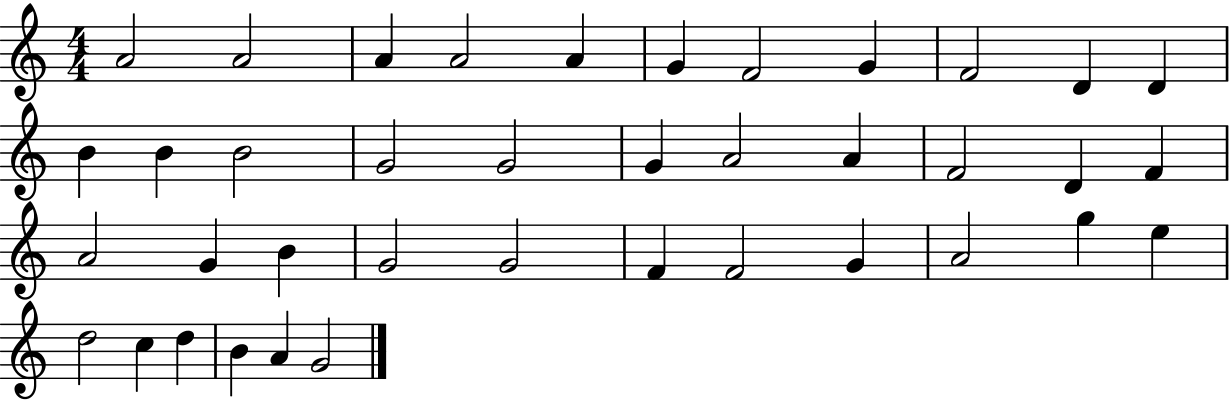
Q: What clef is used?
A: treble